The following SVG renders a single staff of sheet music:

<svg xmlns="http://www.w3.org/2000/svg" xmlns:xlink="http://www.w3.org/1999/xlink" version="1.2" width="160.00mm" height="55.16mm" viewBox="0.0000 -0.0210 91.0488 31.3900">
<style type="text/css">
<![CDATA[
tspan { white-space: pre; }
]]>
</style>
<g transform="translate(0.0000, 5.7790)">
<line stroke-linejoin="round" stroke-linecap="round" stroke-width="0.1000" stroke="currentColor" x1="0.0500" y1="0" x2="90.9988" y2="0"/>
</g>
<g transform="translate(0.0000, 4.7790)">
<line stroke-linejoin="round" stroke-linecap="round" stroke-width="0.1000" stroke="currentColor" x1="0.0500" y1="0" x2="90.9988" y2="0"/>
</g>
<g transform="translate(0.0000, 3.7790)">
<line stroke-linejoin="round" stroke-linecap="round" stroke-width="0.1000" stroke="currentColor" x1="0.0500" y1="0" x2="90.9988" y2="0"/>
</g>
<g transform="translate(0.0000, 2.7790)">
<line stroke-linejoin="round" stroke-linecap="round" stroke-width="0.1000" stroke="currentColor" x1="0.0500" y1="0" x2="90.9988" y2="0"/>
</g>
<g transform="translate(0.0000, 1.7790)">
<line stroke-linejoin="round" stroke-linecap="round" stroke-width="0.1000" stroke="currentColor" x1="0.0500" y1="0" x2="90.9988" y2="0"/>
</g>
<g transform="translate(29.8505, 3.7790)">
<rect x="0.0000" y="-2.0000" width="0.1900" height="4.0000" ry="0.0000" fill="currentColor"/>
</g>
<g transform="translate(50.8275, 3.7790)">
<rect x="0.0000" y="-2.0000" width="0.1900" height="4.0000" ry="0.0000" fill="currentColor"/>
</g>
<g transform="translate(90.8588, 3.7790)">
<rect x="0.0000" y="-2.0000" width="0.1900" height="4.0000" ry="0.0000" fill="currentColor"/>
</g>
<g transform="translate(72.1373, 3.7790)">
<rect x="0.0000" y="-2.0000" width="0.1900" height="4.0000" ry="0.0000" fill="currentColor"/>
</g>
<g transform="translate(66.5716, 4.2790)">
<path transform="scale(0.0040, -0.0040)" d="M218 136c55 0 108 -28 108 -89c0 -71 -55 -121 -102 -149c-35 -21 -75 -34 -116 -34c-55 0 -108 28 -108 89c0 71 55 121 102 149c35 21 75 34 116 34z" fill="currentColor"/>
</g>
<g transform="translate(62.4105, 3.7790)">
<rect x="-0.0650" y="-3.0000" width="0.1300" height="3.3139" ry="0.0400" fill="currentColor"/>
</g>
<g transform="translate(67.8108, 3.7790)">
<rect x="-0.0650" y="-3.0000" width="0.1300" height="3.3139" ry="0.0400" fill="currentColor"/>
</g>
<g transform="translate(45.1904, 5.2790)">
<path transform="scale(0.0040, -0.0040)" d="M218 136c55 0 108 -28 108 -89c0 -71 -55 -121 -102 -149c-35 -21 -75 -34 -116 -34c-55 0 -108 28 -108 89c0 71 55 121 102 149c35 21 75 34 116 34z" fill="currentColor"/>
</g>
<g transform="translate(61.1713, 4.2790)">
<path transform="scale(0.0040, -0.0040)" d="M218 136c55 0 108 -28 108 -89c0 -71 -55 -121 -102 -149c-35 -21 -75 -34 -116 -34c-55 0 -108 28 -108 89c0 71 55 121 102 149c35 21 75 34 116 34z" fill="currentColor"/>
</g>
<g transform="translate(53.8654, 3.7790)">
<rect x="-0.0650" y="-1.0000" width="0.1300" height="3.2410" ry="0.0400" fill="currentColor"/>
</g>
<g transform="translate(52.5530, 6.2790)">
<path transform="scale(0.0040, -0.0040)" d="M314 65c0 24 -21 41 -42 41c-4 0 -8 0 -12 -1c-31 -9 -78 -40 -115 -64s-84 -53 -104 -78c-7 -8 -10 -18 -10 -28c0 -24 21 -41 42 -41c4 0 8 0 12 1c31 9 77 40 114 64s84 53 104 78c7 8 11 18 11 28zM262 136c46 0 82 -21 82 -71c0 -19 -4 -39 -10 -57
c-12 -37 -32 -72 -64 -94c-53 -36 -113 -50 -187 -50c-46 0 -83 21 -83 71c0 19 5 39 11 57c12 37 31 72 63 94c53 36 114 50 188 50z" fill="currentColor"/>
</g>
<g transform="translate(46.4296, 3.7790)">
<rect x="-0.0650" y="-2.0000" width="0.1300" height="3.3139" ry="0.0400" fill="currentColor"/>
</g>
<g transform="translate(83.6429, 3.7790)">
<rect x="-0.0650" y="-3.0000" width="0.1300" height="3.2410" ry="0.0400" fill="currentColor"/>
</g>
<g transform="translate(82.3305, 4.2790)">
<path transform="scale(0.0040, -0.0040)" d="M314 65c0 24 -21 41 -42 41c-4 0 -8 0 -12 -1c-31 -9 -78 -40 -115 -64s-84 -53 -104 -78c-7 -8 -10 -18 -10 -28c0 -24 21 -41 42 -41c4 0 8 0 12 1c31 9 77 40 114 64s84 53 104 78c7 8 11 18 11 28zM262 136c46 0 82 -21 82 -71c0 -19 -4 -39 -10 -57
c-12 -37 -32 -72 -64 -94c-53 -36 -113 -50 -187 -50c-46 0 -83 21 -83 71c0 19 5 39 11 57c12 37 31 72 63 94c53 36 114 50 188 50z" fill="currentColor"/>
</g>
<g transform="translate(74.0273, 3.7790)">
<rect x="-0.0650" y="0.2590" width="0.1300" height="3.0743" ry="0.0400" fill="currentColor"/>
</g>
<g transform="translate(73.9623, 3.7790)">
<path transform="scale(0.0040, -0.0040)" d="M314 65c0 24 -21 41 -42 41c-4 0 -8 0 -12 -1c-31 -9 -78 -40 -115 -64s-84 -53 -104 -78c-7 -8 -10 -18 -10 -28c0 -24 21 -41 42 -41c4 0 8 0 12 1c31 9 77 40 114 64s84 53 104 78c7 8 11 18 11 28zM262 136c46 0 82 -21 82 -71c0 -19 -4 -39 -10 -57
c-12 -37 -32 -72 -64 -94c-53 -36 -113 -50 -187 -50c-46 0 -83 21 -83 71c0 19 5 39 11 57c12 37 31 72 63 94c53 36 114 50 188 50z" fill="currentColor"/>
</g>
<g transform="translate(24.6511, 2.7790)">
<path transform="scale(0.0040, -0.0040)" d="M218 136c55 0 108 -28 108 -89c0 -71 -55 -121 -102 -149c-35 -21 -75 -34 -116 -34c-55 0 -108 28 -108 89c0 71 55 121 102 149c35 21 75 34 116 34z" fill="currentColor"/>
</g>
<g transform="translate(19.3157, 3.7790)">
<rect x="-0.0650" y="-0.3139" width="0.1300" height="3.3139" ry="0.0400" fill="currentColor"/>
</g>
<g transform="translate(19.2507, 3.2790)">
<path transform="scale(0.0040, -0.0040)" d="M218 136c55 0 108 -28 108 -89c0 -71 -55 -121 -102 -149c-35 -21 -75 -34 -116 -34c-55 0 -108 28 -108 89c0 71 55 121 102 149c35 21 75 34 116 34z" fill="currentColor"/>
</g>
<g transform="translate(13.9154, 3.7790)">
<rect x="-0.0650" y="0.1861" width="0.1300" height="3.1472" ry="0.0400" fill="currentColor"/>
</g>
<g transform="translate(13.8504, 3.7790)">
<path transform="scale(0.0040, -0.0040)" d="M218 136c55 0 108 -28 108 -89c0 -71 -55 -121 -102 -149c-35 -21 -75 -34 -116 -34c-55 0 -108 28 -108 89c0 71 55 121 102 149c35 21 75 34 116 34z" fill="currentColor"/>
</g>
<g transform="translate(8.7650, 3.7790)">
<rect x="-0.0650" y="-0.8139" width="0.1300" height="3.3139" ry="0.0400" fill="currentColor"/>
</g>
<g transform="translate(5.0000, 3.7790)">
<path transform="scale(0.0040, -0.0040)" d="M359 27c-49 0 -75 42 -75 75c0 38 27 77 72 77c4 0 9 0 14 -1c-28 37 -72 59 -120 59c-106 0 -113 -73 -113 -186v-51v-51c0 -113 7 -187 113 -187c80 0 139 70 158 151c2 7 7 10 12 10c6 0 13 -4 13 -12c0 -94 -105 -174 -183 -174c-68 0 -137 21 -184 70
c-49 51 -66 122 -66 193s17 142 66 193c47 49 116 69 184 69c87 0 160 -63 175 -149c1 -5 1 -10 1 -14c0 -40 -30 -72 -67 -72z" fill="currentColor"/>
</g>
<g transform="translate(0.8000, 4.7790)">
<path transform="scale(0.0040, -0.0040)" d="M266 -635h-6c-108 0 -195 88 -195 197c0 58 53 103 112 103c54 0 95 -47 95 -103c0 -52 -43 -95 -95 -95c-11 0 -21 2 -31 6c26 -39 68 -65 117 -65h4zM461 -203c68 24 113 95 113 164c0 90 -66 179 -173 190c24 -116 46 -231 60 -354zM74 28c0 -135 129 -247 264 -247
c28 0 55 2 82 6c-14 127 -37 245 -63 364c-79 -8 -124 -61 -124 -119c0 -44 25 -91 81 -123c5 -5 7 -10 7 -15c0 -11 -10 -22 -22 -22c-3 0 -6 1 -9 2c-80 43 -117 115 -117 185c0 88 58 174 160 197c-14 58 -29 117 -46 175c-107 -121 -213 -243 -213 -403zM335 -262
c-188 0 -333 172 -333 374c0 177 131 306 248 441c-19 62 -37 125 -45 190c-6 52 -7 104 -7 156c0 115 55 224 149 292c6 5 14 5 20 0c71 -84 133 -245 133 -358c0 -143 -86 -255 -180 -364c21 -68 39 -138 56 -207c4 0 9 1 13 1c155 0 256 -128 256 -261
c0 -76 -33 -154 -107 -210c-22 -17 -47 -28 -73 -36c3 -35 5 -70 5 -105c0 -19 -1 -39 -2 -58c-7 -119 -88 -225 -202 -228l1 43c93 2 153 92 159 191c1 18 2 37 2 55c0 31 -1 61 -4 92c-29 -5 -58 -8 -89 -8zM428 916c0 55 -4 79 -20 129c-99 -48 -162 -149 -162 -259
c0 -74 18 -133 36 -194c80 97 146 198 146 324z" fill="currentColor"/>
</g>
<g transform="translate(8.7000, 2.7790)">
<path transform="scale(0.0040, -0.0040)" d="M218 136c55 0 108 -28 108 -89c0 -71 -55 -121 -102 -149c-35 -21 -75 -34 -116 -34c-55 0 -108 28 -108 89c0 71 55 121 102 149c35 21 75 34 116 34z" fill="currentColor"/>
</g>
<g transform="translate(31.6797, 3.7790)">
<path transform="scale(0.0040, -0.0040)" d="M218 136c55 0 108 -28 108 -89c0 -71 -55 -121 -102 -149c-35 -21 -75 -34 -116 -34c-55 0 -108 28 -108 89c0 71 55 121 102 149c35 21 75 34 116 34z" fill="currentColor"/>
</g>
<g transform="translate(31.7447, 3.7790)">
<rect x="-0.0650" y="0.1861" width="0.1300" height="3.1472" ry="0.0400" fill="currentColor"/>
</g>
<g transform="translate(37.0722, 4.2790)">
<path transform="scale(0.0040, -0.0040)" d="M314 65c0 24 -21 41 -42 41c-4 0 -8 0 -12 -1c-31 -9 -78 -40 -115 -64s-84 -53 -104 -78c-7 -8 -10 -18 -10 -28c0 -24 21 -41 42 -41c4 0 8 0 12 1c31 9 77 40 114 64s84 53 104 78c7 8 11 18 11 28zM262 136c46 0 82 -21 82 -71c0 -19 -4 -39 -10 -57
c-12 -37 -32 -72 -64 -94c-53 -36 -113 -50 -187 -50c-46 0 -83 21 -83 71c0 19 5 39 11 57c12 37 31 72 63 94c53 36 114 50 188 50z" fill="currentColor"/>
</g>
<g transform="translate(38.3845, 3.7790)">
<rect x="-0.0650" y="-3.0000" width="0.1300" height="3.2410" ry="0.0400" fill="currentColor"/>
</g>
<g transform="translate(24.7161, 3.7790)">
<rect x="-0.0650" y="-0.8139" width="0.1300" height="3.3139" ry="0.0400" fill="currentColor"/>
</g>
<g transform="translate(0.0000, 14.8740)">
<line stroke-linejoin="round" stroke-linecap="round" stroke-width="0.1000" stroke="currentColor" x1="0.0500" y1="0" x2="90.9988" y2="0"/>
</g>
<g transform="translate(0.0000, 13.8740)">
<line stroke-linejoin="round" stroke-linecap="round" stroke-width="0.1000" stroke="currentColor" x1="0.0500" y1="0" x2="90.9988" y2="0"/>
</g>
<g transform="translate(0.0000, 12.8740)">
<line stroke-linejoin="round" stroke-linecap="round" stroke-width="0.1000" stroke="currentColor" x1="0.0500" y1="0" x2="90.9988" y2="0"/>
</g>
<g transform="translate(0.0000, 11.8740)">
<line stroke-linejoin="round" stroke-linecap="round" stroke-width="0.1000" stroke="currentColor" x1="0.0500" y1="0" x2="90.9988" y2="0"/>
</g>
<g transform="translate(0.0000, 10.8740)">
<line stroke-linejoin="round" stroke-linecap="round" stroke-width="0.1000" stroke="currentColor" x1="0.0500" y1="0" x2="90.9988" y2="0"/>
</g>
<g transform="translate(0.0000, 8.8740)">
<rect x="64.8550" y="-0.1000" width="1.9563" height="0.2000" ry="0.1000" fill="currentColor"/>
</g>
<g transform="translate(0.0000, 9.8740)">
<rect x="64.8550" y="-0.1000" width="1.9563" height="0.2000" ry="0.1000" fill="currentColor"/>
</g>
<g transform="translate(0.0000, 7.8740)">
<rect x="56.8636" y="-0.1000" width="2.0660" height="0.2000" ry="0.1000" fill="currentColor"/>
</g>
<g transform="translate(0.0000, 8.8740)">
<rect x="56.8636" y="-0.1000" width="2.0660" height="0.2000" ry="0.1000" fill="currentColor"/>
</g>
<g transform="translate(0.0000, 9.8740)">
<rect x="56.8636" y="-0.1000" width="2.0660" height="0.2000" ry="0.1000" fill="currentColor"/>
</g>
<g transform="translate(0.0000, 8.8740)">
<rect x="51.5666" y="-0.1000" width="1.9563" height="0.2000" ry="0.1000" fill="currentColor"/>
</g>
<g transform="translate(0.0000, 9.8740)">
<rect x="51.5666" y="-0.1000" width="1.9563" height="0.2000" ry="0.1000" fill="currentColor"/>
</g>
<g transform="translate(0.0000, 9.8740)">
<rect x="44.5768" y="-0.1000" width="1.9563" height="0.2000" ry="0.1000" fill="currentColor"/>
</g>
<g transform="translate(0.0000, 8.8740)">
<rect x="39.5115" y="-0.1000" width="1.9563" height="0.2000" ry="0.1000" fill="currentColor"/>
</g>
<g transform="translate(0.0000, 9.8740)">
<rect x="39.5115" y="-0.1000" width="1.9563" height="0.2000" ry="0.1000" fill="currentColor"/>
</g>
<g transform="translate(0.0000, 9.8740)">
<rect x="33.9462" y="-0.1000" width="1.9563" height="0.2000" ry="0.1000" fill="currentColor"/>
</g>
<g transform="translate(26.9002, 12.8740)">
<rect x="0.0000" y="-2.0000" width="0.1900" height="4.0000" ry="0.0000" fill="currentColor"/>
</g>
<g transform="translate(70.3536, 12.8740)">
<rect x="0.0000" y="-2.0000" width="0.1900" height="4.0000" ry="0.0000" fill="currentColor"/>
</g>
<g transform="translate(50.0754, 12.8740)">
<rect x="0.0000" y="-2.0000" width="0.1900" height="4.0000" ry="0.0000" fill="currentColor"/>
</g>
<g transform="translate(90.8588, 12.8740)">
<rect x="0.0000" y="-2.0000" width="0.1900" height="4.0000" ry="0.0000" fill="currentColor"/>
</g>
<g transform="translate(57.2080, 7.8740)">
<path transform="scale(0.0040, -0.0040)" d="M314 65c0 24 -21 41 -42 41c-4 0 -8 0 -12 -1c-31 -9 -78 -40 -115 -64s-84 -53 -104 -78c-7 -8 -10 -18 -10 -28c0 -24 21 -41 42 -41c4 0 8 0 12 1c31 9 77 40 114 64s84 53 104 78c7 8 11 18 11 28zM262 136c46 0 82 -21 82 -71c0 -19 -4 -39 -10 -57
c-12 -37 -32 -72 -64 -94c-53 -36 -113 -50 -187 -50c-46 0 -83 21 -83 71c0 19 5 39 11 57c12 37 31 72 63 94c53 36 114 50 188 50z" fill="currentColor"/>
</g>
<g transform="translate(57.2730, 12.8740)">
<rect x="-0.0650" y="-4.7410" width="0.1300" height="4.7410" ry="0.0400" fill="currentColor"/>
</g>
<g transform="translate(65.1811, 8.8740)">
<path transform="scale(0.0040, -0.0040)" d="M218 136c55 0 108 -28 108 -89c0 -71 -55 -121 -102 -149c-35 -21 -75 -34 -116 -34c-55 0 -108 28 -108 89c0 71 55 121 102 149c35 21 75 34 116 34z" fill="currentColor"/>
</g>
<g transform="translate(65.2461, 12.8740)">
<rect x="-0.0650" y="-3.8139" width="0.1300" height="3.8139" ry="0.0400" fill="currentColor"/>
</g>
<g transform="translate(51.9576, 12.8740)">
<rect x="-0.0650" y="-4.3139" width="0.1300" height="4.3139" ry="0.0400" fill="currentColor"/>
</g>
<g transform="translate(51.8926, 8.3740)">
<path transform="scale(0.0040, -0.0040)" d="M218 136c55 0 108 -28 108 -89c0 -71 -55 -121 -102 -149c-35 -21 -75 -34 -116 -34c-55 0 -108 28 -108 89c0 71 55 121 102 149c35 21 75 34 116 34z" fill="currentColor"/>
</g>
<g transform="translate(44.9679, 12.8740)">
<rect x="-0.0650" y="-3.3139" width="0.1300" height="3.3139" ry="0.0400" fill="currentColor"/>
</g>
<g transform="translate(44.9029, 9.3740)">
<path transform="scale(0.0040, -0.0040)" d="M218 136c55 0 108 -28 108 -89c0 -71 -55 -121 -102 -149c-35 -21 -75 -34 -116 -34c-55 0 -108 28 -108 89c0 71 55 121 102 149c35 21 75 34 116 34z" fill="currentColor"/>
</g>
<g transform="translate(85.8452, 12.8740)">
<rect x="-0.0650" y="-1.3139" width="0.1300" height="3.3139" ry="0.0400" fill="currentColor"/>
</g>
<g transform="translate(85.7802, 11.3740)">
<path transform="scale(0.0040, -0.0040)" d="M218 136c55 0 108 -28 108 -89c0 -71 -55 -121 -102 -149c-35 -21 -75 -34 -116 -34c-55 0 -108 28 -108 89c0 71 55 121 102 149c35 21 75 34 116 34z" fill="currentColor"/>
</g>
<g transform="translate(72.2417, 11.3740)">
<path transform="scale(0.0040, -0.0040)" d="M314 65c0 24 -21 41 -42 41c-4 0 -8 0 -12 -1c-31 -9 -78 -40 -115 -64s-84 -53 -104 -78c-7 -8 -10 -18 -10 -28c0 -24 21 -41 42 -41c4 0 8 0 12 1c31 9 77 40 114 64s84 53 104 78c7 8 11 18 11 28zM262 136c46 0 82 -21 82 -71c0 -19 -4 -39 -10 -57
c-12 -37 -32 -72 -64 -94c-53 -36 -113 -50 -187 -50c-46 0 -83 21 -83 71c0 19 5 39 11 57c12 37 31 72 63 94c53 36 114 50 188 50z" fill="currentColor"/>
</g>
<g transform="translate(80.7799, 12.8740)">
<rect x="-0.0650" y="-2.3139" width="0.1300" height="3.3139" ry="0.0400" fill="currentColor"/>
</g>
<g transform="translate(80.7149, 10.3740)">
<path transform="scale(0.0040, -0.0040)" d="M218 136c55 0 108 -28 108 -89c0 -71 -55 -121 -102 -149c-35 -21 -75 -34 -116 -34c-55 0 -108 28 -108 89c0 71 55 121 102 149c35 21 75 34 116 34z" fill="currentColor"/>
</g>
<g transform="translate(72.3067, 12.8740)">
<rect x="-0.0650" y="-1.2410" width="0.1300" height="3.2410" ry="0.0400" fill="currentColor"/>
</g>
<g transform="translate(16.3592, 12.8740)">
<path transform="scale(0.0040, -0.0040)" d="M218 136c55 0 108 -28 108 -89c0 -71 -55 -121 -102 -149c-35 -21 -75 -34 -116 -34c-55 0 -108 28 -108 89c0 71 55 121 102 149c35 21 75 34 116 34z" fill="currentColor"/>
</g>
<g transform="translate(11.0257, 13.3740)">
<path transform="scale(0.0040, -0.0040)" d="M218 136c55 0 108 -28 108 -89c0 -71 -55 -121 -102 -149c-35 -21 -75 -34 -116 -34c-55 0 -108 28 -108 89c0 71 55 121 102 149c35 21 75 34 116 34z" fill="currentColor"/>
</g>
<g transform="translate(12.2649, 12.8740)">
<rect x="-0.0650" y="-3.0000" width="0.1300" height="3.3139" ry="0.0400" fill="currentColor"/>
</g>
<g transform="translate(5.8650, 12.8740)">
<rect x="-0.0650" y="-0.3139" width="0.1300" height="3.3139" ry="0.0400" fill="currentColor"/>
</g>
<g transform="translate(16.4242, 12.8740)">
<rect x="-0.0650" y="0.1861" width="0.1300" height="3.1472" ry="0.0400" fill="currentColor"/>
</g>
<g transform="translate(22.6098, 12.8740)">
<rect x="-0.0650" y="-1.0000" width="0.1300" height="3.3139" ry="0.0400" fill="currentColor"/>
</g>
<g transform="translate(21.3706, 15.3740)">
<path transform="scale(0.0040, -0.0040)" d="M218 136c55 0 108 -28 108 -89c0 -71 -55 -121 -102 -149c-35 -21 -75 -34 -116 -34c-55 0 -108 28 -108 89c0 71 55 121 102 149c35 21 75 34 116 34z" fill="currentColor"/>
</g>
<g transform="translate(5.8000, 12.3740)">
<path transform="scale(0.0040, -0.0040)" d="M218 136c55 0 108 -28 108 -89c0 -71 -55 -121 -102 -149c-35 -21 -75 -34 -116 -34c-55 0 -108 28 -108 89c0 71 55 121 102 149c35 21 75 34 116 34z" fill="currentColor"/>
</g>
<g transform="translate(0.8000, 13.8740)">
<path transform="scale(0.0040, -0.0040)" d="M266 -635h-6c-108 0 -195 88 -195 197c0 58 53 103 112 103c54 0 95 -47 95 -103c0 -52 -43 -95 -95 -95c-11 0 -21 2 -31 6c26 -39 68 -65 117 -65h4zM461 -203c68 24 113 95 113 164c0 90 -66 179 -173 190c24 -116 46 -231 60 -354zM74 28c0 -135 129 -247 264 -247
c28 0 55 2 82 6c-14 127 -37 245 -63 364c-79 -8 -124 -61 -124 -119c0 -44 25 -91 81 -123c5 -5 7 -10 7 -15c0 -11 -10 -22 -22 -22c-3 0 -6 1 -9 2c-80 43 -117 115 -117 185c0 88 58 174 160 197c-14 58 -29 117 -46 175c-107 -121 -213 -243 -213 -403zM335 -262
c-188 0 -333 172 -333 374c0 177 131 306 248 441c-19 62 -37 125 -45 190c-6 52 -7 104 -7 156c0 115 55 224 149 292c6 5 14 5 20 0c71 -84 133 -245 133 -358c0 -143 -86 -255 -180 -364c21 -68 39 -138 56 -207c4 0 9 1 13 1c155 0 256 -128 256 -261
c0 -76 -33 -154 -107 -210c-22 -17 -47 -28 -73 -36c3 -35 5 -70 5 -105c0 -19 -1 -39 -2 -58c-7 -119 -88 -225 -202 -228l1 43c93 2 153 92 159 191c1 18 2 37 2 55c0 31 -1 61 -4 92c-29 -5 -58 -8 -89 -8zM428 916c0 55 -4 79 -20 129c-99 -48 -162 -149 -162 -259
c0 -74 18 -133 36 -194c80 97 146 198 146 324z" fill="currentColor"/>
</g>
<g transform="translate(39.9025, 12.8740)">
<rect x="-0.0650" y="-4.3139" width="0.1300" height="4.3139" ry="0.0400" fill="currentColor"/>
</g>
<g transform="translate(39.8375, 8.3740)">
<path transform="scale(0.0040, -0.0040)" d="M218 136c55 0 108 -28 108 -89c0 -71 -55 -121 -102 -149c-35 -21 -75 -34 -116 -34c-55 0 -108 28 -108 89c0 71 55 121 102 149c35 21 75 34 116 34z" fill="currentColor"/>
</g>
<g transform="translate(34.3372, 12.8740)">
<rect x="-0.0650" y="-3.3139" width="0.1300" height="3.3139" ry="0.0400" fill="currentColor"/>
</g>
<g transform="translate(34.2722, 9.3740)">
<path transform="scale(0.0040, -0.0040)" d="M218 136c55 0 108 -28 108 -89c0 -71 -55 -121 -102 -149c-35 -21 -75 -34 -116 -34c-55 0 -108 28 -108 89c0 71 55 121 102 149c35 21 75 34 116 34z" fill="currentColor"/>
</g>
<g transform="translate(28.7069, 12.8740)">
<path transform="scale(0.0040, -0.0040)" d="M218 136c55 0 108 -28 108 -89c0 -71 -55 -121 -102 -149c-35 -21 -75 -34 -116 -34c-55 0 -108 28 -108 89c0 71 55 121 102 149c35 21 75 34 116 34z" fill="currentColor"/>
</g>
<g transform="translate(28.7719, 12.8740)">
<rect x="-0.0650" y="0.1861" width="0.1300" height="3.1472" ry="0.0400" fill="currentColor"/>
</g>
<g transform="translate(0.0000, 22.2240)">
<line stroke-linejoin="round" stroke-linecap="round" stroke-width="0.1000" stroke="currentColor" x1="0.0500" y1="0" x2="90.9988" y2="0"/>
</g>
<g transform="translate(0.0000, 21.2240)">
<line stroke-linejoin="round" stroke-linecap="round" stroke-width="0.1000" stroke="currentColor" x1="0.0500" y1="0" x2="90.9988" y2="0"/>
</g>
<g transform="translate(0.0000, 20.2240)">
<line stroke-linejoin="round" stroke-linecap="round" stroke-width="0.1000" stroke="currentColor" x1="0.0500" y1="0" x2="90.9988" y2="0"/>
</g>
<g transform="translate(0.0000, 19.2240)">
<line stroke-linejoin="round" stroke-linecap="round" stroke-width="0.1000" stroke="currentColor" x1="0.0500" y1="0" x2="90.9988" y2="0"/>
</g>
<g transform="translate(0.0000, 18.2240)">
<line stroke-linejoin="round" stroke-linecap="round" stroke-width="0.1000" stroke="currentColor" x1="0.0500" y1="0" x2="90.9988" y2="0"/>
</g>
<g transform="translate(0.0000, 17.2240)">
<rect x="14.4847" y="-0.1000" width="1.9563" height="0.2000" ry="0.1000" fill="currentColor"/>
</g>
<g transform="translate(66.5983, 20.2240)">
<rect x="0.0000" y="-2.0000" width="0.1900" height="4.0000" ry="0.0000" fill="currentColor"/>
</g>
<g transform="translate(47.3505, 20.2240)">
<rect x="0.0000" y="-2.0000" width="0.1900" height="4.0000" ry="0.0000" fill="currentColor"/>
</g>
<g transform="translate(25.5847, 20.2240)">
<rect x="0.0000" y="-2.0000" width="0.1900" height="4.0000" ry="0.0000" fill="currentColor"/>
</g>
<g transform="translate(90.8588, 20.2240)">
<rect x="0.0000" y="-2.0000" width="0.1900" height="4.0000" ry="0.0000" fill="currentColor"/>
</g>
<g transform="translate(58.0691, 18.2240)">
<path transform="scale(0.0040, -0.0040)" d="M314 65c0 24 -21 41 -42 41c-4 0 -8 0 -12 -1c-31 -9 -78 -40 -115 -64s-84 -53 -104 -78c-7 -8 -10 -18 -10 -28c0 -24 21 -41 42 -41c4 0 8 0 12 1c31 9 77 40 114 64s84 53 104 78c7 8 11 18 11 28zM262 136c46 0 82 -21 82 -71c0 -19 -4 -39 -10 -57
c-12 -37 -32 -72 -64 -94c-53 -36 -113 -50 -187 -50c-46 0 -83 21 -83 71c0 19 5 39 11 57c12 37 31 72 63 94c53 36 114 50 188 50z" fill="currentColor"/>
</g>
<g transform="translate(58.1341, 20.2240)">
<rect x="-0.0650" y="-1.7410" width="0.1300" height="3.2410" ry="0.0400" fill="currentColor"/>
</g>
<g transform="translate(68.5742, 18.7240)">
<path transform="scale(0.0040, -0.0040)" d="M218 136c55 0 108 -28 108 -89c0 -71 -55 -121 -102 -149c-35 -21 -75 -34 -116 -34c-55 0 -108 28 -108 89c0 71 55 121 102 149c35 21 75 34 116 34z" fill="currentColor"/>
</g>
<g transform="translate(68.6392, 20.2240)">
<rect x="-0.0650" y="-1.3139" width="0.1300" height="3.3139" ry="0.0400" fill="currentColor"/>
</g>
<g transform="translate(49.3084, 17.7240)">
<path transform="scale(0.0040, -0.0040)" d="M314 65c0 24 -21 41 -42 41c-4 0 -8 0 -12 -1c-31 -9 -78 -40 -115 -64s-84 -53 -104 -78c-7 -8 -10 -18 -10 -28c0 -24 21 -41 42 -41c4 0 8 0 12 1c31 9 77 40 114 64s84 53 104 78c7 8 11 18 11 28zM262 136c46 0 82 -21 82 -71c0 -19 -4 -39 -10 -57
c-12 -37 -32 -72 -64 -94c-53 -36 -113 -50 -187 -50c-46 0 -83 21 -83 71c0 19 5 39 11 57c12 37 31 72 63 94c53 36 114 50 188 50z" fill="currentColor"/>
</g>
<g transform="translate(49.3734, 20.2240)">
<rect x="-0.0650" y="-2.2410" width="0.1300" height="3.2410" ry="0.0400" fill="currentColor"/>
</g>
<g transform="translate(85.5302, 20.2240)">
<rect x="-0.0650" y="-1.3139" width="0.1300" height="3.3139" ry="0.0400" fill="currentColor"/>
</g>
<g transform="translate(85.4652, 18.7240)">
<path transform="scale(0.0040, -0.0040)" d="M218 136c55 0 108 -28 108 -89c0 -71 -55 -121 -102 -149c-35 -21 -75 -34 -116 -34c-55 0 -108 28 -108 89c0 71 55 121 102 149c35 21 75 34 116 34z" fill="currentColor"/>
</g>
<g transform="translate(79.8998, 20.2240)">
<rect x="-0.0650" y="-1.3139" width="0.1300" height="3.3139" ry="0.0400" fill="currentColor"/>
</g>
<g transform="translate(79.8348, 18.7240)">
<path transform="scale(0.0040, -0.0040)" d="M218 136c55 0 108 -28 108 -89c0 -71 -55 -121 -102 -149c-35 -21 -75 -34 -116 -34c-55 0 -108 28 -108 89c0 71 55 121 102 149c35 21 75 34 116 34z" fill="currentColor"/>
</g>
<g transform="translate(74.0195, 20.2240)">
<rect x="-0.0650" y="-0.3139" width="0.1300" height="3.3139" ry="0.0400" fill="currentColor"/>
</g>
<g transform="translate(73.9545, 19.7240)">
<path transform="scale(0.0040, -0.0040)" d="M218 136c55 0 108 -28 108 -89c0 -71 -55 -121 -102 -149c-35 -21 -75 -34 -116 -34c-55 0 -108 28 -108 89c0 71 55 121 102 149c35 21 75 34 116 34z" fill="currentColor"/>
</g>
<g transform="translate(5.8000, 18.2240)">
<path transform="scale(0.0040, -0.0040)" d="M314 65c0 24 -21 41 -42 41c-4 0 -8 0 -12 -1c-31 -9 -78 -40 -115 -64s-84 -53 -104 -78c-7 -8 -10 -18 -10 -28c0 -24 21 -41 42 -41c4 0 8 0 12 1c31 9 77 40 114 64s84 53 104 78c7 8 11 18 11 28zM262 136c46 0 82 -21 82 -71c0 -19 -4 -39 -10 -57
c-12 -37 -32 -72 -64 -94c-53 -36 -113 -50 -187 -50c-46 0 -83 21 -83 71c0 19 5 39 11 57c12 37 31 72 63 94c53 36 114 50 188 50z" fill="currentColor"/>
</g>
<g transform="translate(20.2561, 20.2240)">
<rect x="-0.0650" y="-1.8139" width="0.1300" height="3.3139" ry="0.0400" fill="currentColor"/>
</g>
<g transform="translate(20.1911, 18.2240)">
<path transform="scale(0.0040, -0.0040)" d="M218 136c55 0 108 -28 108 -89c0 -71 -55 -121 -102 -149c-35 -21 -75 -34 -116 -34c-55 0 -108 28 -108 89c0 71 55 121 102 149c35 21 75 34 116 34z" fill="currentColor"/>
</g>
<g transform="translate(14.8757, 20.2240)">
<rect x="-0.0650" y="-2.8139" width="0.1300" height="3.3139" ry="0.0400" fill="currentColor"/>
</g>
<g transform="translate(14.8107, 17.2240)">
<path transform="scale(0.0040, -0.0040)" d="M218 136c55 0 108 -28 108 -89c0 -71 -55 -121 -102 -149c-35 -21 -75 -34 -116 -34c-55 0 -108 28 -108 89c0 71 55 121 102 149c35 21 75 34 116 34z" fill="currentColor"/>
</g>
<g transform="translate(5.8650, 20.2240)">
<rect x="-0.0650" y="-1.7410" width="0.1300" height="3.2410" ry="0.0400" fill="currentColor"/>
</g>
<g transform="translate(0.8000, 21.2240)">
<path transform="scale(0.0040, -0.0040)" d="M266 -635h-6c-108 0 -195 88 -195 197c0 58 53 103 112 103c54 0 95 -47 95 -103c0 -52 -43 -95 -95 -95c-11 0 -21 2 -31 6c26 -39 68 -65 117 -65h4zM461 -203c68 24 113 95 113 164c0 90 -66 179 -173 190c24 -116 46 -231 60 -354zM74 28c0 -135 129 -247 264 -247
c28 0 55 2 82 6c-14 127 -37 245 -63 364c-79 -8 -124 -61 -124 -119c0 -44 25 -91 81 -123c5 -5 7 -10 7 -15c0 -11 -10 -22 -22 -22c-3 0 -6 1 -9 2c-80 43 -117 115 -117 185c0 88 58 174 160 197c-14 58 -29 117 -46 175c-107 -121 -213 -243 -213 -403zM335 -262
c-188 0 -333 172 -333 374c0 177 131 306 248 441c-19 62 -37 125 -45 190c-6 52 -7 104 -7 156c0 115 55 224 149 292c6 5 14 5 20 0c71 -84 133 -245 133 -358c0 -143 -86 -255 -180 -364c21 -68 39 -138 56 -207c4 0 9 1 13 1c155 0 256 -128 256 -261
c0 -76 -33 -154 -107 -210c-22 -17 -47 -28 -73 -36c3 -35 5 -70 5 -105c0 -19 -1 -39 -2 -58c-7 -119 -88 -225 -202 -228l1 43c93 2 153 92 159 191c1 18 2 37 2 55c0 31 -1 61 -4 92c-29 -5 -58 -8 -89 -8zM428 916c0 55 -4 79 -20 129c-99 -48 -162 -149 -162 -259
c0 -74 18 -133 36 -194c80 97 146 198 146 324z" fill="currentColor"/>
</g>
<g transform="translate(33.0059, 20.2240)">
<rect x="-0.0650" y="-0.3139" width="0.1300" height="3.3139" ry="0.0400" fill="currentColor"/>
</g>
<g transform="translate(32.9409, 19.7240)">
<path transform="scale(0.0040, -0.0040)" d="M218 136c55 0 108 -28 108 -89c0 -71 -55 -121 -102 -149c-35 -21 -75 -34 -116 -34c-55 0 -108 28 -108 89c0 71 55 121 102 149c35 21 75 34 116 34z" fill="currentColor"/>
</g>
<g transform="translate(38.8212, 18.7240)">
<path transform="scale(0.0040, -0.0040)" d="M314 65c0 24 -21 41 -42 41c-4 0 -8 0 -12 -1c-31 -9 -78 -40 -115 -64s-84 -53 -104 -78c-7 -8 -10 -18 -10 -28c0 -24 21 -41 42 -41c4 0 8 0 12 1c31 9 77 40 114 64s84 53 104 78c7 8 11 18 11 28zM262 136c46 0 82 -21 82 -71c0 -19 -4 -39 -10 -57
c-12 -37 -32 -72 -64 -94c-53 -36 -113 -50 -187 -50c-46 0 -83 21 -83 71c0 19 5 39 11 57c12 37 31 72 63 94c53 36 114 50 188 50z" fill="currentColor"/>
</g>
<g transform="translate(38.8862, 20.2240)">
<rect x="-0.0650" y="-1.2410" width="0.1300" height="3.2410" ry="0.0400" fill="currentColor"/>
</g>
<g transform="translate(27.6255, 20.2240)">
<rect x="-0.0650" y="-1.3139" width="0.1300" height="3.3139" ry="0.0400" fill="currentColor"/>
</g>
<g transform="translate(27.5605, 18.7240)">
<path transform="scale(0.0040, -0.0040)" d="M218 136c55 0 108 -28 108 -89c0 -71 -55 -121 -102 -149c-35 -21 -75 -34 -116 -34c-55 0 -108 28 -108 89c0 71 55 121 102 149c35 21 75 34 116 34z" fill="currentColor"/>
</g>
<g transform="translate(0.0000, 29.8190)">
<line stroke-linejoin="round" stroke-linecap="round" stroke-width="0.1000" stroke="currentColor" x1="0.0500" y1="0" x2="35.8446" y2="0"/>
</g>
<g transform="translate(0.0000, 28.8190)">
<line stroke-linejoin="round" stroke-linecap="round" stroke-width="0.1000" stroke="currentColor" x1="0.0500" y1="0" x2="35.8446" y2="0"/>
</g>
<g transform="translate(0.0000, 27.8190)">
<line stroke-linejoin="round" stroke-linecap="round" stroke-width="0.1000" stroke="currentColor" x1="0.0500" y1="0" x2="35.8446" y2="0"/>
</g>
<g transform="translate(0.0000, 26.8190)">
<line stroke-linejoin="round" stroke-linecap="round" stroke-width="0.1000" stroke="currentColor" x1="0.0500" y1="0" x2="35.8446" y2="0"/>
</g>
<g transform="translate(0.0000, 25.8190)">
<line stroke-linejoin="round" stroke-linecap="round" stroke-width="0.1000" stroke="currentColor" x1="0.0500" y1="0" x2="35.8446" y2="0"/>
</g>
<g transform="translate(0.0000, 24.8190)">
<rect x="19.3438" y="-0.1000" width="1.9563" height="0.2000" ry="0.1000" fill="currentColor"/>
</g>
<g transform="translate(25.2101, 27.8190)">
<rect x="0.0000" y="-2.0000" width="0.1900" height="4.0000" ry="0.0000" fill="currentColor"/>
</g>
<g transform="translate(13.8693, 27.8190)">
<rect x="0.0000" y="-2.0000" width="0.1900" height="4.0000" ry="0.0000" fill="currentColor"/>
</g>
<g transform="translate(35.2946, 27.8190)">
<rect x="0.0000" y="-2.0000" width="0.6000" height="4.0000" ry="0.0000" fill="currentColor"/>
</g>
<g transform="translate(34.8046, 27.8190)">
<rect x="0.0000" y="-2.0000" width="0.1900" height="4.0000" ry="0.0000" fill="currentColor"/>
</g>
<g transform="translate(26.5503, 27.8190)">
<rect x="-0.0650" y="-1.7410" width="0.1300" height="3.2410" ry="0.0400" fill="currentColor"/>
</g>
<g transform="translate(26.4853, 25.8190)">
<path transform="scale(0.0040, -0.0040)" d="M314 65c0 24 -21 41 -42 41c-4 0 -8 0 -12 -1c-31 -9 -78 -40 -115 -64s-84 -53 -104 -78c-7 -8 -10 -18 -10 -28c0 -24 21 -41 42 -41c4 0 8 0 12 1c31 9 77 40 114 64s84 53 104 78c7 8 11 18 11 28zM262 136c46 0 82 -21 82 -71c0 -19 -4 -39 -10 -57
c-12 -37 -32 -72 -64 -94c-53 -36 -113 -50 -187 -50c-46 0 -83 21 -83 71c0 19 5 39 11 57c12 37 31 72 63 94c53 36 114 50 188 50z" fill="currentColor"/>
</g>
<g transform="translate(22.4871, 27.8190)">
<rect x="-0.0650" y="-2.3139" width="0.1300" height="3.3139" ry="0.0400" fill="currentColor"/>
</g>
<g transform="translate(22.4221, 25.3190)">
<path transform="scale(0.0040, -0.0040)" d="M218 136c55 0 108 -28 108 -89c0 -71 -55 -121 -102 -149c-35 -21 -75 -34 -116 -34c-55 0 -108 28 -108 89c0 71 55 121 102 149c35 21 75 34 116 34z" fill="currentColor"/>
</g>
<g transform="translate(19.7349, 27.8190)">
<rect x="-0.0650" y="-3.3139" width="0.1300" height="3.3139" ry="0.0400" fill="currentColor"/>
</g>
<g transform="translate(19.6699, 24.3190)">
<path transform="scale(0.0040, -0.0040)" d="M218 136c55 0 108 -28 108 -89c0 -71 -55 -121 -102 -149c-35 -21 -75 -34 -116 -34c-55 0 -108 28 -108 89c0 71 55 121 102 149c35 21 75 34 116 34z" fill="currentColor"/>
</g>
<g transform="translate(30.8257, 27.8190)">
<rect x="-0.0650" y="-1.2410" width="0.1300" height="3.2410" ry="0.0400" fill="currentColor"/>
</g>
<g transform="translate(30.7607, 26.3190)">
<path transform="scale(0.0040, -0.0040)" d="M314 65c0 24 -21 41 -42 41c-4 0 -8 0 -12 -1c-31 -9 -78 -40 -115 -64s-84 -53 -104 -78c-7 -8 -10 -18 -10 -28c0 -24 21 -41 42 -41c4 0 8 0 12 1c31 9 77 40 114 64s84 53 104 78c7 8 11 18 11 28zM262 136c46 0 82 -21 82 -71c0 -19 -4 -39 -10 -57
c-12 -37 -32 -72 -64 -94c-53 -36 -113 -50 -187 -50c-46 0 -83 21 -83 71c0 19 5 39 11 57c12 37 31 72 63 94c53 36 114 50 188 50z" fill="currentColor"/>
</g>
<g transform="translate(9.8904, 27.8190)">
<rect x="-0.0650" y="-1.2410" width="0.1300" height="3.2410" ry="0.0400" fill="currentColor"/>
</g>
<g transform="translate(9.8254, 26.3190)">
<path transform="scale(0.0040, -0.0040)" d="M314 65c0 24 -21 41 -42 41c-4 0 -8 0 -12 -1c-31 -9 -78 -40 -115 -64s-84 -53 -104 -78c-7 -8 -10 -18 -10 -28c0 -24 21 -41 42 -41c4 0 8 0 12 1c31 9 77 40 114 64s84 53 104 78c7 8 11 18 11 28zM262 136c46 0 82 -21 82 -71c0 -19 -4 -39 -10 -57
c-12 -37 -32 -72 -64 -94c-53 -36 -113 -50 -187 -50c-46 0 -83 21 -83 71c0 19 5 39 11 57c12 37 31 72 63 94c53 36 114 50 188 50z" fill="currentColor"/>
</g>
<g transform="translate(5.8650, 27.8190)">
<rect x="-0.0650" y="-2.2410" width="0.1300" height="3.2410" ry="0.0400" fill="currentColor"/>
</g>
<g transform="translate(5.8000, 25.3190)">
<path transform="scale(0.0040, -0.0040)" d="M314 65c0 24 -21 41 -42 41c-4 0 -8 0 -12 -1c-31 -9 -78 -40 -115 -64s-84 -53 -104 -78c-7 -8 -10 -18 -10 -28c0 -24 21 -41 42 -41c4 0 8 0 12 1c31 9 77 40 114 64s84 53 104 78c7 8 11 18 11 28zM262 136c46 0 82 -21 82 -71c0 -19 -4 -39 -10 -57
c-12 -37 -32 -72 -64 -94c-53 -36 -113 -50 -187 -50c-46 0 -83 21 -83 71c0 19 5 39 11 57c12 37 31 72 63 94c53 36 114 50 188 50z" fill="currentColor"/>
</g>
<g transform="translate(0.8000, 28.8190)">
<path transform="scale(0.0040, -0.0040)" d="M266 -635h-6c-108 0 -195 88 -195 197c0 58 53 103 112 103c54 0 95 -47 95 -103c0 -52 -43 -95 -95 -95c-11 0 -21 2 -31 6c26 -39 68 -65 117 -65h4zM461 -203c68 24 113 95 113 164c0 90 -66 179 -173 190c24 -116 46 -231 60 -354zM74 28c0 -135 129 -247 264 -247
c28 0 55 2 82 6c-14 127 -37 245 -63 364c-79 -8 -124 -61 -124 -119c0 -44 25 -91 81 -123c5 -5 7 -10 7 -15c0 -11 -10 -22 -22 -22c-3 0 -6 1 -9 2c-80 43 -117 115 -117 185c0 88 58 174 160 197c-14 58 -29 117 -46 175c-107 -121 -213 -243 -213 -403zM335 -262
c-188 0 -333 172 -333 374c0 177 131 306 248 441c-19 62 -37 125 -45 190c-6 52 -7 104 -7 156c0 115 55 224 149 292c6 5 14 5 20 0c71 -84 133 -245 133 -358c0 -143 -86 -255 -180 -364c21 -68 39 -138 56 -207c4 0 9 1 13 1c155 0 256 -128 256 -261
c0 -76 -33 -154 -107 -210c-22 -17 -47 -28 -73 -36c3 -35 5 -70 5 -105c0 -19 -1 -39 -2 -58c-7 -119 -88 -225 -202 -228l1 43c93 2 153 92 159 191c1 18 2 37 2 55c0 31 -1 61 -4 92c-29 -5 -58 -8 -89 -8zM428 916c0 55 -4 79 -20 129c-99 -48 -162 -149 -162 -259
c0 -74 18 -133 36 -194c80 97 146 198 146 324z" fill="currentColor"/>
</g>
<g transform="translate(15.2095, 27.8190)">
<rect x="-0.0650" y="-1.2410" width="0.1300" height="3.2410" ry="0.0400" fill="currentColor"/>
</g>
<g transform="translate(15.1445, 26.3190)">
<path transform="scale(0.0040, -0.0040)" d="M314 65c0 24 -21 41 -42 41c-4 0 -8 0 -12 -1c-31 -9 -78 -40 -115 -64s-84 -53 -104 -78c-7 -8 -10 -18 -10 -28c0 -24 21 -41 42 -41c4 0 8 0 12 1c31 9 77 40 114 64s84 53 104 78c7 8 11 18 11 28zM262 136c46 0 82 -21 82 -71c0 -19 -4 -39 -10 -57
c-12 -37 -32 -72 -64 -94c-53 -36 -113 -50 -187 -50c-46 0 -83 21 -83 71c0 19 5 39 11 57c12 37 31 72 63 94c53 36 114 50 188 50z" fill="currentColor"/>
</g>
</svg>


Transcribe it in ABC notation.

X:1
T:
M:C
L:1/8
K:C
d2 B2 c2 d2 | B2 A4 F2 | D4 A2 A2 | B4 A4 |
c2 A2 B2 D2 | B2 b2 d'2 b2 | d'2 e'4 c'2 | e4 g2 e2 |
f4 a2 f2 | e2 c2 e4 | g4 f4 | e2 c2 e2 e2 |
g4 e4 | e4 b2 g2 | f4 e4 |]